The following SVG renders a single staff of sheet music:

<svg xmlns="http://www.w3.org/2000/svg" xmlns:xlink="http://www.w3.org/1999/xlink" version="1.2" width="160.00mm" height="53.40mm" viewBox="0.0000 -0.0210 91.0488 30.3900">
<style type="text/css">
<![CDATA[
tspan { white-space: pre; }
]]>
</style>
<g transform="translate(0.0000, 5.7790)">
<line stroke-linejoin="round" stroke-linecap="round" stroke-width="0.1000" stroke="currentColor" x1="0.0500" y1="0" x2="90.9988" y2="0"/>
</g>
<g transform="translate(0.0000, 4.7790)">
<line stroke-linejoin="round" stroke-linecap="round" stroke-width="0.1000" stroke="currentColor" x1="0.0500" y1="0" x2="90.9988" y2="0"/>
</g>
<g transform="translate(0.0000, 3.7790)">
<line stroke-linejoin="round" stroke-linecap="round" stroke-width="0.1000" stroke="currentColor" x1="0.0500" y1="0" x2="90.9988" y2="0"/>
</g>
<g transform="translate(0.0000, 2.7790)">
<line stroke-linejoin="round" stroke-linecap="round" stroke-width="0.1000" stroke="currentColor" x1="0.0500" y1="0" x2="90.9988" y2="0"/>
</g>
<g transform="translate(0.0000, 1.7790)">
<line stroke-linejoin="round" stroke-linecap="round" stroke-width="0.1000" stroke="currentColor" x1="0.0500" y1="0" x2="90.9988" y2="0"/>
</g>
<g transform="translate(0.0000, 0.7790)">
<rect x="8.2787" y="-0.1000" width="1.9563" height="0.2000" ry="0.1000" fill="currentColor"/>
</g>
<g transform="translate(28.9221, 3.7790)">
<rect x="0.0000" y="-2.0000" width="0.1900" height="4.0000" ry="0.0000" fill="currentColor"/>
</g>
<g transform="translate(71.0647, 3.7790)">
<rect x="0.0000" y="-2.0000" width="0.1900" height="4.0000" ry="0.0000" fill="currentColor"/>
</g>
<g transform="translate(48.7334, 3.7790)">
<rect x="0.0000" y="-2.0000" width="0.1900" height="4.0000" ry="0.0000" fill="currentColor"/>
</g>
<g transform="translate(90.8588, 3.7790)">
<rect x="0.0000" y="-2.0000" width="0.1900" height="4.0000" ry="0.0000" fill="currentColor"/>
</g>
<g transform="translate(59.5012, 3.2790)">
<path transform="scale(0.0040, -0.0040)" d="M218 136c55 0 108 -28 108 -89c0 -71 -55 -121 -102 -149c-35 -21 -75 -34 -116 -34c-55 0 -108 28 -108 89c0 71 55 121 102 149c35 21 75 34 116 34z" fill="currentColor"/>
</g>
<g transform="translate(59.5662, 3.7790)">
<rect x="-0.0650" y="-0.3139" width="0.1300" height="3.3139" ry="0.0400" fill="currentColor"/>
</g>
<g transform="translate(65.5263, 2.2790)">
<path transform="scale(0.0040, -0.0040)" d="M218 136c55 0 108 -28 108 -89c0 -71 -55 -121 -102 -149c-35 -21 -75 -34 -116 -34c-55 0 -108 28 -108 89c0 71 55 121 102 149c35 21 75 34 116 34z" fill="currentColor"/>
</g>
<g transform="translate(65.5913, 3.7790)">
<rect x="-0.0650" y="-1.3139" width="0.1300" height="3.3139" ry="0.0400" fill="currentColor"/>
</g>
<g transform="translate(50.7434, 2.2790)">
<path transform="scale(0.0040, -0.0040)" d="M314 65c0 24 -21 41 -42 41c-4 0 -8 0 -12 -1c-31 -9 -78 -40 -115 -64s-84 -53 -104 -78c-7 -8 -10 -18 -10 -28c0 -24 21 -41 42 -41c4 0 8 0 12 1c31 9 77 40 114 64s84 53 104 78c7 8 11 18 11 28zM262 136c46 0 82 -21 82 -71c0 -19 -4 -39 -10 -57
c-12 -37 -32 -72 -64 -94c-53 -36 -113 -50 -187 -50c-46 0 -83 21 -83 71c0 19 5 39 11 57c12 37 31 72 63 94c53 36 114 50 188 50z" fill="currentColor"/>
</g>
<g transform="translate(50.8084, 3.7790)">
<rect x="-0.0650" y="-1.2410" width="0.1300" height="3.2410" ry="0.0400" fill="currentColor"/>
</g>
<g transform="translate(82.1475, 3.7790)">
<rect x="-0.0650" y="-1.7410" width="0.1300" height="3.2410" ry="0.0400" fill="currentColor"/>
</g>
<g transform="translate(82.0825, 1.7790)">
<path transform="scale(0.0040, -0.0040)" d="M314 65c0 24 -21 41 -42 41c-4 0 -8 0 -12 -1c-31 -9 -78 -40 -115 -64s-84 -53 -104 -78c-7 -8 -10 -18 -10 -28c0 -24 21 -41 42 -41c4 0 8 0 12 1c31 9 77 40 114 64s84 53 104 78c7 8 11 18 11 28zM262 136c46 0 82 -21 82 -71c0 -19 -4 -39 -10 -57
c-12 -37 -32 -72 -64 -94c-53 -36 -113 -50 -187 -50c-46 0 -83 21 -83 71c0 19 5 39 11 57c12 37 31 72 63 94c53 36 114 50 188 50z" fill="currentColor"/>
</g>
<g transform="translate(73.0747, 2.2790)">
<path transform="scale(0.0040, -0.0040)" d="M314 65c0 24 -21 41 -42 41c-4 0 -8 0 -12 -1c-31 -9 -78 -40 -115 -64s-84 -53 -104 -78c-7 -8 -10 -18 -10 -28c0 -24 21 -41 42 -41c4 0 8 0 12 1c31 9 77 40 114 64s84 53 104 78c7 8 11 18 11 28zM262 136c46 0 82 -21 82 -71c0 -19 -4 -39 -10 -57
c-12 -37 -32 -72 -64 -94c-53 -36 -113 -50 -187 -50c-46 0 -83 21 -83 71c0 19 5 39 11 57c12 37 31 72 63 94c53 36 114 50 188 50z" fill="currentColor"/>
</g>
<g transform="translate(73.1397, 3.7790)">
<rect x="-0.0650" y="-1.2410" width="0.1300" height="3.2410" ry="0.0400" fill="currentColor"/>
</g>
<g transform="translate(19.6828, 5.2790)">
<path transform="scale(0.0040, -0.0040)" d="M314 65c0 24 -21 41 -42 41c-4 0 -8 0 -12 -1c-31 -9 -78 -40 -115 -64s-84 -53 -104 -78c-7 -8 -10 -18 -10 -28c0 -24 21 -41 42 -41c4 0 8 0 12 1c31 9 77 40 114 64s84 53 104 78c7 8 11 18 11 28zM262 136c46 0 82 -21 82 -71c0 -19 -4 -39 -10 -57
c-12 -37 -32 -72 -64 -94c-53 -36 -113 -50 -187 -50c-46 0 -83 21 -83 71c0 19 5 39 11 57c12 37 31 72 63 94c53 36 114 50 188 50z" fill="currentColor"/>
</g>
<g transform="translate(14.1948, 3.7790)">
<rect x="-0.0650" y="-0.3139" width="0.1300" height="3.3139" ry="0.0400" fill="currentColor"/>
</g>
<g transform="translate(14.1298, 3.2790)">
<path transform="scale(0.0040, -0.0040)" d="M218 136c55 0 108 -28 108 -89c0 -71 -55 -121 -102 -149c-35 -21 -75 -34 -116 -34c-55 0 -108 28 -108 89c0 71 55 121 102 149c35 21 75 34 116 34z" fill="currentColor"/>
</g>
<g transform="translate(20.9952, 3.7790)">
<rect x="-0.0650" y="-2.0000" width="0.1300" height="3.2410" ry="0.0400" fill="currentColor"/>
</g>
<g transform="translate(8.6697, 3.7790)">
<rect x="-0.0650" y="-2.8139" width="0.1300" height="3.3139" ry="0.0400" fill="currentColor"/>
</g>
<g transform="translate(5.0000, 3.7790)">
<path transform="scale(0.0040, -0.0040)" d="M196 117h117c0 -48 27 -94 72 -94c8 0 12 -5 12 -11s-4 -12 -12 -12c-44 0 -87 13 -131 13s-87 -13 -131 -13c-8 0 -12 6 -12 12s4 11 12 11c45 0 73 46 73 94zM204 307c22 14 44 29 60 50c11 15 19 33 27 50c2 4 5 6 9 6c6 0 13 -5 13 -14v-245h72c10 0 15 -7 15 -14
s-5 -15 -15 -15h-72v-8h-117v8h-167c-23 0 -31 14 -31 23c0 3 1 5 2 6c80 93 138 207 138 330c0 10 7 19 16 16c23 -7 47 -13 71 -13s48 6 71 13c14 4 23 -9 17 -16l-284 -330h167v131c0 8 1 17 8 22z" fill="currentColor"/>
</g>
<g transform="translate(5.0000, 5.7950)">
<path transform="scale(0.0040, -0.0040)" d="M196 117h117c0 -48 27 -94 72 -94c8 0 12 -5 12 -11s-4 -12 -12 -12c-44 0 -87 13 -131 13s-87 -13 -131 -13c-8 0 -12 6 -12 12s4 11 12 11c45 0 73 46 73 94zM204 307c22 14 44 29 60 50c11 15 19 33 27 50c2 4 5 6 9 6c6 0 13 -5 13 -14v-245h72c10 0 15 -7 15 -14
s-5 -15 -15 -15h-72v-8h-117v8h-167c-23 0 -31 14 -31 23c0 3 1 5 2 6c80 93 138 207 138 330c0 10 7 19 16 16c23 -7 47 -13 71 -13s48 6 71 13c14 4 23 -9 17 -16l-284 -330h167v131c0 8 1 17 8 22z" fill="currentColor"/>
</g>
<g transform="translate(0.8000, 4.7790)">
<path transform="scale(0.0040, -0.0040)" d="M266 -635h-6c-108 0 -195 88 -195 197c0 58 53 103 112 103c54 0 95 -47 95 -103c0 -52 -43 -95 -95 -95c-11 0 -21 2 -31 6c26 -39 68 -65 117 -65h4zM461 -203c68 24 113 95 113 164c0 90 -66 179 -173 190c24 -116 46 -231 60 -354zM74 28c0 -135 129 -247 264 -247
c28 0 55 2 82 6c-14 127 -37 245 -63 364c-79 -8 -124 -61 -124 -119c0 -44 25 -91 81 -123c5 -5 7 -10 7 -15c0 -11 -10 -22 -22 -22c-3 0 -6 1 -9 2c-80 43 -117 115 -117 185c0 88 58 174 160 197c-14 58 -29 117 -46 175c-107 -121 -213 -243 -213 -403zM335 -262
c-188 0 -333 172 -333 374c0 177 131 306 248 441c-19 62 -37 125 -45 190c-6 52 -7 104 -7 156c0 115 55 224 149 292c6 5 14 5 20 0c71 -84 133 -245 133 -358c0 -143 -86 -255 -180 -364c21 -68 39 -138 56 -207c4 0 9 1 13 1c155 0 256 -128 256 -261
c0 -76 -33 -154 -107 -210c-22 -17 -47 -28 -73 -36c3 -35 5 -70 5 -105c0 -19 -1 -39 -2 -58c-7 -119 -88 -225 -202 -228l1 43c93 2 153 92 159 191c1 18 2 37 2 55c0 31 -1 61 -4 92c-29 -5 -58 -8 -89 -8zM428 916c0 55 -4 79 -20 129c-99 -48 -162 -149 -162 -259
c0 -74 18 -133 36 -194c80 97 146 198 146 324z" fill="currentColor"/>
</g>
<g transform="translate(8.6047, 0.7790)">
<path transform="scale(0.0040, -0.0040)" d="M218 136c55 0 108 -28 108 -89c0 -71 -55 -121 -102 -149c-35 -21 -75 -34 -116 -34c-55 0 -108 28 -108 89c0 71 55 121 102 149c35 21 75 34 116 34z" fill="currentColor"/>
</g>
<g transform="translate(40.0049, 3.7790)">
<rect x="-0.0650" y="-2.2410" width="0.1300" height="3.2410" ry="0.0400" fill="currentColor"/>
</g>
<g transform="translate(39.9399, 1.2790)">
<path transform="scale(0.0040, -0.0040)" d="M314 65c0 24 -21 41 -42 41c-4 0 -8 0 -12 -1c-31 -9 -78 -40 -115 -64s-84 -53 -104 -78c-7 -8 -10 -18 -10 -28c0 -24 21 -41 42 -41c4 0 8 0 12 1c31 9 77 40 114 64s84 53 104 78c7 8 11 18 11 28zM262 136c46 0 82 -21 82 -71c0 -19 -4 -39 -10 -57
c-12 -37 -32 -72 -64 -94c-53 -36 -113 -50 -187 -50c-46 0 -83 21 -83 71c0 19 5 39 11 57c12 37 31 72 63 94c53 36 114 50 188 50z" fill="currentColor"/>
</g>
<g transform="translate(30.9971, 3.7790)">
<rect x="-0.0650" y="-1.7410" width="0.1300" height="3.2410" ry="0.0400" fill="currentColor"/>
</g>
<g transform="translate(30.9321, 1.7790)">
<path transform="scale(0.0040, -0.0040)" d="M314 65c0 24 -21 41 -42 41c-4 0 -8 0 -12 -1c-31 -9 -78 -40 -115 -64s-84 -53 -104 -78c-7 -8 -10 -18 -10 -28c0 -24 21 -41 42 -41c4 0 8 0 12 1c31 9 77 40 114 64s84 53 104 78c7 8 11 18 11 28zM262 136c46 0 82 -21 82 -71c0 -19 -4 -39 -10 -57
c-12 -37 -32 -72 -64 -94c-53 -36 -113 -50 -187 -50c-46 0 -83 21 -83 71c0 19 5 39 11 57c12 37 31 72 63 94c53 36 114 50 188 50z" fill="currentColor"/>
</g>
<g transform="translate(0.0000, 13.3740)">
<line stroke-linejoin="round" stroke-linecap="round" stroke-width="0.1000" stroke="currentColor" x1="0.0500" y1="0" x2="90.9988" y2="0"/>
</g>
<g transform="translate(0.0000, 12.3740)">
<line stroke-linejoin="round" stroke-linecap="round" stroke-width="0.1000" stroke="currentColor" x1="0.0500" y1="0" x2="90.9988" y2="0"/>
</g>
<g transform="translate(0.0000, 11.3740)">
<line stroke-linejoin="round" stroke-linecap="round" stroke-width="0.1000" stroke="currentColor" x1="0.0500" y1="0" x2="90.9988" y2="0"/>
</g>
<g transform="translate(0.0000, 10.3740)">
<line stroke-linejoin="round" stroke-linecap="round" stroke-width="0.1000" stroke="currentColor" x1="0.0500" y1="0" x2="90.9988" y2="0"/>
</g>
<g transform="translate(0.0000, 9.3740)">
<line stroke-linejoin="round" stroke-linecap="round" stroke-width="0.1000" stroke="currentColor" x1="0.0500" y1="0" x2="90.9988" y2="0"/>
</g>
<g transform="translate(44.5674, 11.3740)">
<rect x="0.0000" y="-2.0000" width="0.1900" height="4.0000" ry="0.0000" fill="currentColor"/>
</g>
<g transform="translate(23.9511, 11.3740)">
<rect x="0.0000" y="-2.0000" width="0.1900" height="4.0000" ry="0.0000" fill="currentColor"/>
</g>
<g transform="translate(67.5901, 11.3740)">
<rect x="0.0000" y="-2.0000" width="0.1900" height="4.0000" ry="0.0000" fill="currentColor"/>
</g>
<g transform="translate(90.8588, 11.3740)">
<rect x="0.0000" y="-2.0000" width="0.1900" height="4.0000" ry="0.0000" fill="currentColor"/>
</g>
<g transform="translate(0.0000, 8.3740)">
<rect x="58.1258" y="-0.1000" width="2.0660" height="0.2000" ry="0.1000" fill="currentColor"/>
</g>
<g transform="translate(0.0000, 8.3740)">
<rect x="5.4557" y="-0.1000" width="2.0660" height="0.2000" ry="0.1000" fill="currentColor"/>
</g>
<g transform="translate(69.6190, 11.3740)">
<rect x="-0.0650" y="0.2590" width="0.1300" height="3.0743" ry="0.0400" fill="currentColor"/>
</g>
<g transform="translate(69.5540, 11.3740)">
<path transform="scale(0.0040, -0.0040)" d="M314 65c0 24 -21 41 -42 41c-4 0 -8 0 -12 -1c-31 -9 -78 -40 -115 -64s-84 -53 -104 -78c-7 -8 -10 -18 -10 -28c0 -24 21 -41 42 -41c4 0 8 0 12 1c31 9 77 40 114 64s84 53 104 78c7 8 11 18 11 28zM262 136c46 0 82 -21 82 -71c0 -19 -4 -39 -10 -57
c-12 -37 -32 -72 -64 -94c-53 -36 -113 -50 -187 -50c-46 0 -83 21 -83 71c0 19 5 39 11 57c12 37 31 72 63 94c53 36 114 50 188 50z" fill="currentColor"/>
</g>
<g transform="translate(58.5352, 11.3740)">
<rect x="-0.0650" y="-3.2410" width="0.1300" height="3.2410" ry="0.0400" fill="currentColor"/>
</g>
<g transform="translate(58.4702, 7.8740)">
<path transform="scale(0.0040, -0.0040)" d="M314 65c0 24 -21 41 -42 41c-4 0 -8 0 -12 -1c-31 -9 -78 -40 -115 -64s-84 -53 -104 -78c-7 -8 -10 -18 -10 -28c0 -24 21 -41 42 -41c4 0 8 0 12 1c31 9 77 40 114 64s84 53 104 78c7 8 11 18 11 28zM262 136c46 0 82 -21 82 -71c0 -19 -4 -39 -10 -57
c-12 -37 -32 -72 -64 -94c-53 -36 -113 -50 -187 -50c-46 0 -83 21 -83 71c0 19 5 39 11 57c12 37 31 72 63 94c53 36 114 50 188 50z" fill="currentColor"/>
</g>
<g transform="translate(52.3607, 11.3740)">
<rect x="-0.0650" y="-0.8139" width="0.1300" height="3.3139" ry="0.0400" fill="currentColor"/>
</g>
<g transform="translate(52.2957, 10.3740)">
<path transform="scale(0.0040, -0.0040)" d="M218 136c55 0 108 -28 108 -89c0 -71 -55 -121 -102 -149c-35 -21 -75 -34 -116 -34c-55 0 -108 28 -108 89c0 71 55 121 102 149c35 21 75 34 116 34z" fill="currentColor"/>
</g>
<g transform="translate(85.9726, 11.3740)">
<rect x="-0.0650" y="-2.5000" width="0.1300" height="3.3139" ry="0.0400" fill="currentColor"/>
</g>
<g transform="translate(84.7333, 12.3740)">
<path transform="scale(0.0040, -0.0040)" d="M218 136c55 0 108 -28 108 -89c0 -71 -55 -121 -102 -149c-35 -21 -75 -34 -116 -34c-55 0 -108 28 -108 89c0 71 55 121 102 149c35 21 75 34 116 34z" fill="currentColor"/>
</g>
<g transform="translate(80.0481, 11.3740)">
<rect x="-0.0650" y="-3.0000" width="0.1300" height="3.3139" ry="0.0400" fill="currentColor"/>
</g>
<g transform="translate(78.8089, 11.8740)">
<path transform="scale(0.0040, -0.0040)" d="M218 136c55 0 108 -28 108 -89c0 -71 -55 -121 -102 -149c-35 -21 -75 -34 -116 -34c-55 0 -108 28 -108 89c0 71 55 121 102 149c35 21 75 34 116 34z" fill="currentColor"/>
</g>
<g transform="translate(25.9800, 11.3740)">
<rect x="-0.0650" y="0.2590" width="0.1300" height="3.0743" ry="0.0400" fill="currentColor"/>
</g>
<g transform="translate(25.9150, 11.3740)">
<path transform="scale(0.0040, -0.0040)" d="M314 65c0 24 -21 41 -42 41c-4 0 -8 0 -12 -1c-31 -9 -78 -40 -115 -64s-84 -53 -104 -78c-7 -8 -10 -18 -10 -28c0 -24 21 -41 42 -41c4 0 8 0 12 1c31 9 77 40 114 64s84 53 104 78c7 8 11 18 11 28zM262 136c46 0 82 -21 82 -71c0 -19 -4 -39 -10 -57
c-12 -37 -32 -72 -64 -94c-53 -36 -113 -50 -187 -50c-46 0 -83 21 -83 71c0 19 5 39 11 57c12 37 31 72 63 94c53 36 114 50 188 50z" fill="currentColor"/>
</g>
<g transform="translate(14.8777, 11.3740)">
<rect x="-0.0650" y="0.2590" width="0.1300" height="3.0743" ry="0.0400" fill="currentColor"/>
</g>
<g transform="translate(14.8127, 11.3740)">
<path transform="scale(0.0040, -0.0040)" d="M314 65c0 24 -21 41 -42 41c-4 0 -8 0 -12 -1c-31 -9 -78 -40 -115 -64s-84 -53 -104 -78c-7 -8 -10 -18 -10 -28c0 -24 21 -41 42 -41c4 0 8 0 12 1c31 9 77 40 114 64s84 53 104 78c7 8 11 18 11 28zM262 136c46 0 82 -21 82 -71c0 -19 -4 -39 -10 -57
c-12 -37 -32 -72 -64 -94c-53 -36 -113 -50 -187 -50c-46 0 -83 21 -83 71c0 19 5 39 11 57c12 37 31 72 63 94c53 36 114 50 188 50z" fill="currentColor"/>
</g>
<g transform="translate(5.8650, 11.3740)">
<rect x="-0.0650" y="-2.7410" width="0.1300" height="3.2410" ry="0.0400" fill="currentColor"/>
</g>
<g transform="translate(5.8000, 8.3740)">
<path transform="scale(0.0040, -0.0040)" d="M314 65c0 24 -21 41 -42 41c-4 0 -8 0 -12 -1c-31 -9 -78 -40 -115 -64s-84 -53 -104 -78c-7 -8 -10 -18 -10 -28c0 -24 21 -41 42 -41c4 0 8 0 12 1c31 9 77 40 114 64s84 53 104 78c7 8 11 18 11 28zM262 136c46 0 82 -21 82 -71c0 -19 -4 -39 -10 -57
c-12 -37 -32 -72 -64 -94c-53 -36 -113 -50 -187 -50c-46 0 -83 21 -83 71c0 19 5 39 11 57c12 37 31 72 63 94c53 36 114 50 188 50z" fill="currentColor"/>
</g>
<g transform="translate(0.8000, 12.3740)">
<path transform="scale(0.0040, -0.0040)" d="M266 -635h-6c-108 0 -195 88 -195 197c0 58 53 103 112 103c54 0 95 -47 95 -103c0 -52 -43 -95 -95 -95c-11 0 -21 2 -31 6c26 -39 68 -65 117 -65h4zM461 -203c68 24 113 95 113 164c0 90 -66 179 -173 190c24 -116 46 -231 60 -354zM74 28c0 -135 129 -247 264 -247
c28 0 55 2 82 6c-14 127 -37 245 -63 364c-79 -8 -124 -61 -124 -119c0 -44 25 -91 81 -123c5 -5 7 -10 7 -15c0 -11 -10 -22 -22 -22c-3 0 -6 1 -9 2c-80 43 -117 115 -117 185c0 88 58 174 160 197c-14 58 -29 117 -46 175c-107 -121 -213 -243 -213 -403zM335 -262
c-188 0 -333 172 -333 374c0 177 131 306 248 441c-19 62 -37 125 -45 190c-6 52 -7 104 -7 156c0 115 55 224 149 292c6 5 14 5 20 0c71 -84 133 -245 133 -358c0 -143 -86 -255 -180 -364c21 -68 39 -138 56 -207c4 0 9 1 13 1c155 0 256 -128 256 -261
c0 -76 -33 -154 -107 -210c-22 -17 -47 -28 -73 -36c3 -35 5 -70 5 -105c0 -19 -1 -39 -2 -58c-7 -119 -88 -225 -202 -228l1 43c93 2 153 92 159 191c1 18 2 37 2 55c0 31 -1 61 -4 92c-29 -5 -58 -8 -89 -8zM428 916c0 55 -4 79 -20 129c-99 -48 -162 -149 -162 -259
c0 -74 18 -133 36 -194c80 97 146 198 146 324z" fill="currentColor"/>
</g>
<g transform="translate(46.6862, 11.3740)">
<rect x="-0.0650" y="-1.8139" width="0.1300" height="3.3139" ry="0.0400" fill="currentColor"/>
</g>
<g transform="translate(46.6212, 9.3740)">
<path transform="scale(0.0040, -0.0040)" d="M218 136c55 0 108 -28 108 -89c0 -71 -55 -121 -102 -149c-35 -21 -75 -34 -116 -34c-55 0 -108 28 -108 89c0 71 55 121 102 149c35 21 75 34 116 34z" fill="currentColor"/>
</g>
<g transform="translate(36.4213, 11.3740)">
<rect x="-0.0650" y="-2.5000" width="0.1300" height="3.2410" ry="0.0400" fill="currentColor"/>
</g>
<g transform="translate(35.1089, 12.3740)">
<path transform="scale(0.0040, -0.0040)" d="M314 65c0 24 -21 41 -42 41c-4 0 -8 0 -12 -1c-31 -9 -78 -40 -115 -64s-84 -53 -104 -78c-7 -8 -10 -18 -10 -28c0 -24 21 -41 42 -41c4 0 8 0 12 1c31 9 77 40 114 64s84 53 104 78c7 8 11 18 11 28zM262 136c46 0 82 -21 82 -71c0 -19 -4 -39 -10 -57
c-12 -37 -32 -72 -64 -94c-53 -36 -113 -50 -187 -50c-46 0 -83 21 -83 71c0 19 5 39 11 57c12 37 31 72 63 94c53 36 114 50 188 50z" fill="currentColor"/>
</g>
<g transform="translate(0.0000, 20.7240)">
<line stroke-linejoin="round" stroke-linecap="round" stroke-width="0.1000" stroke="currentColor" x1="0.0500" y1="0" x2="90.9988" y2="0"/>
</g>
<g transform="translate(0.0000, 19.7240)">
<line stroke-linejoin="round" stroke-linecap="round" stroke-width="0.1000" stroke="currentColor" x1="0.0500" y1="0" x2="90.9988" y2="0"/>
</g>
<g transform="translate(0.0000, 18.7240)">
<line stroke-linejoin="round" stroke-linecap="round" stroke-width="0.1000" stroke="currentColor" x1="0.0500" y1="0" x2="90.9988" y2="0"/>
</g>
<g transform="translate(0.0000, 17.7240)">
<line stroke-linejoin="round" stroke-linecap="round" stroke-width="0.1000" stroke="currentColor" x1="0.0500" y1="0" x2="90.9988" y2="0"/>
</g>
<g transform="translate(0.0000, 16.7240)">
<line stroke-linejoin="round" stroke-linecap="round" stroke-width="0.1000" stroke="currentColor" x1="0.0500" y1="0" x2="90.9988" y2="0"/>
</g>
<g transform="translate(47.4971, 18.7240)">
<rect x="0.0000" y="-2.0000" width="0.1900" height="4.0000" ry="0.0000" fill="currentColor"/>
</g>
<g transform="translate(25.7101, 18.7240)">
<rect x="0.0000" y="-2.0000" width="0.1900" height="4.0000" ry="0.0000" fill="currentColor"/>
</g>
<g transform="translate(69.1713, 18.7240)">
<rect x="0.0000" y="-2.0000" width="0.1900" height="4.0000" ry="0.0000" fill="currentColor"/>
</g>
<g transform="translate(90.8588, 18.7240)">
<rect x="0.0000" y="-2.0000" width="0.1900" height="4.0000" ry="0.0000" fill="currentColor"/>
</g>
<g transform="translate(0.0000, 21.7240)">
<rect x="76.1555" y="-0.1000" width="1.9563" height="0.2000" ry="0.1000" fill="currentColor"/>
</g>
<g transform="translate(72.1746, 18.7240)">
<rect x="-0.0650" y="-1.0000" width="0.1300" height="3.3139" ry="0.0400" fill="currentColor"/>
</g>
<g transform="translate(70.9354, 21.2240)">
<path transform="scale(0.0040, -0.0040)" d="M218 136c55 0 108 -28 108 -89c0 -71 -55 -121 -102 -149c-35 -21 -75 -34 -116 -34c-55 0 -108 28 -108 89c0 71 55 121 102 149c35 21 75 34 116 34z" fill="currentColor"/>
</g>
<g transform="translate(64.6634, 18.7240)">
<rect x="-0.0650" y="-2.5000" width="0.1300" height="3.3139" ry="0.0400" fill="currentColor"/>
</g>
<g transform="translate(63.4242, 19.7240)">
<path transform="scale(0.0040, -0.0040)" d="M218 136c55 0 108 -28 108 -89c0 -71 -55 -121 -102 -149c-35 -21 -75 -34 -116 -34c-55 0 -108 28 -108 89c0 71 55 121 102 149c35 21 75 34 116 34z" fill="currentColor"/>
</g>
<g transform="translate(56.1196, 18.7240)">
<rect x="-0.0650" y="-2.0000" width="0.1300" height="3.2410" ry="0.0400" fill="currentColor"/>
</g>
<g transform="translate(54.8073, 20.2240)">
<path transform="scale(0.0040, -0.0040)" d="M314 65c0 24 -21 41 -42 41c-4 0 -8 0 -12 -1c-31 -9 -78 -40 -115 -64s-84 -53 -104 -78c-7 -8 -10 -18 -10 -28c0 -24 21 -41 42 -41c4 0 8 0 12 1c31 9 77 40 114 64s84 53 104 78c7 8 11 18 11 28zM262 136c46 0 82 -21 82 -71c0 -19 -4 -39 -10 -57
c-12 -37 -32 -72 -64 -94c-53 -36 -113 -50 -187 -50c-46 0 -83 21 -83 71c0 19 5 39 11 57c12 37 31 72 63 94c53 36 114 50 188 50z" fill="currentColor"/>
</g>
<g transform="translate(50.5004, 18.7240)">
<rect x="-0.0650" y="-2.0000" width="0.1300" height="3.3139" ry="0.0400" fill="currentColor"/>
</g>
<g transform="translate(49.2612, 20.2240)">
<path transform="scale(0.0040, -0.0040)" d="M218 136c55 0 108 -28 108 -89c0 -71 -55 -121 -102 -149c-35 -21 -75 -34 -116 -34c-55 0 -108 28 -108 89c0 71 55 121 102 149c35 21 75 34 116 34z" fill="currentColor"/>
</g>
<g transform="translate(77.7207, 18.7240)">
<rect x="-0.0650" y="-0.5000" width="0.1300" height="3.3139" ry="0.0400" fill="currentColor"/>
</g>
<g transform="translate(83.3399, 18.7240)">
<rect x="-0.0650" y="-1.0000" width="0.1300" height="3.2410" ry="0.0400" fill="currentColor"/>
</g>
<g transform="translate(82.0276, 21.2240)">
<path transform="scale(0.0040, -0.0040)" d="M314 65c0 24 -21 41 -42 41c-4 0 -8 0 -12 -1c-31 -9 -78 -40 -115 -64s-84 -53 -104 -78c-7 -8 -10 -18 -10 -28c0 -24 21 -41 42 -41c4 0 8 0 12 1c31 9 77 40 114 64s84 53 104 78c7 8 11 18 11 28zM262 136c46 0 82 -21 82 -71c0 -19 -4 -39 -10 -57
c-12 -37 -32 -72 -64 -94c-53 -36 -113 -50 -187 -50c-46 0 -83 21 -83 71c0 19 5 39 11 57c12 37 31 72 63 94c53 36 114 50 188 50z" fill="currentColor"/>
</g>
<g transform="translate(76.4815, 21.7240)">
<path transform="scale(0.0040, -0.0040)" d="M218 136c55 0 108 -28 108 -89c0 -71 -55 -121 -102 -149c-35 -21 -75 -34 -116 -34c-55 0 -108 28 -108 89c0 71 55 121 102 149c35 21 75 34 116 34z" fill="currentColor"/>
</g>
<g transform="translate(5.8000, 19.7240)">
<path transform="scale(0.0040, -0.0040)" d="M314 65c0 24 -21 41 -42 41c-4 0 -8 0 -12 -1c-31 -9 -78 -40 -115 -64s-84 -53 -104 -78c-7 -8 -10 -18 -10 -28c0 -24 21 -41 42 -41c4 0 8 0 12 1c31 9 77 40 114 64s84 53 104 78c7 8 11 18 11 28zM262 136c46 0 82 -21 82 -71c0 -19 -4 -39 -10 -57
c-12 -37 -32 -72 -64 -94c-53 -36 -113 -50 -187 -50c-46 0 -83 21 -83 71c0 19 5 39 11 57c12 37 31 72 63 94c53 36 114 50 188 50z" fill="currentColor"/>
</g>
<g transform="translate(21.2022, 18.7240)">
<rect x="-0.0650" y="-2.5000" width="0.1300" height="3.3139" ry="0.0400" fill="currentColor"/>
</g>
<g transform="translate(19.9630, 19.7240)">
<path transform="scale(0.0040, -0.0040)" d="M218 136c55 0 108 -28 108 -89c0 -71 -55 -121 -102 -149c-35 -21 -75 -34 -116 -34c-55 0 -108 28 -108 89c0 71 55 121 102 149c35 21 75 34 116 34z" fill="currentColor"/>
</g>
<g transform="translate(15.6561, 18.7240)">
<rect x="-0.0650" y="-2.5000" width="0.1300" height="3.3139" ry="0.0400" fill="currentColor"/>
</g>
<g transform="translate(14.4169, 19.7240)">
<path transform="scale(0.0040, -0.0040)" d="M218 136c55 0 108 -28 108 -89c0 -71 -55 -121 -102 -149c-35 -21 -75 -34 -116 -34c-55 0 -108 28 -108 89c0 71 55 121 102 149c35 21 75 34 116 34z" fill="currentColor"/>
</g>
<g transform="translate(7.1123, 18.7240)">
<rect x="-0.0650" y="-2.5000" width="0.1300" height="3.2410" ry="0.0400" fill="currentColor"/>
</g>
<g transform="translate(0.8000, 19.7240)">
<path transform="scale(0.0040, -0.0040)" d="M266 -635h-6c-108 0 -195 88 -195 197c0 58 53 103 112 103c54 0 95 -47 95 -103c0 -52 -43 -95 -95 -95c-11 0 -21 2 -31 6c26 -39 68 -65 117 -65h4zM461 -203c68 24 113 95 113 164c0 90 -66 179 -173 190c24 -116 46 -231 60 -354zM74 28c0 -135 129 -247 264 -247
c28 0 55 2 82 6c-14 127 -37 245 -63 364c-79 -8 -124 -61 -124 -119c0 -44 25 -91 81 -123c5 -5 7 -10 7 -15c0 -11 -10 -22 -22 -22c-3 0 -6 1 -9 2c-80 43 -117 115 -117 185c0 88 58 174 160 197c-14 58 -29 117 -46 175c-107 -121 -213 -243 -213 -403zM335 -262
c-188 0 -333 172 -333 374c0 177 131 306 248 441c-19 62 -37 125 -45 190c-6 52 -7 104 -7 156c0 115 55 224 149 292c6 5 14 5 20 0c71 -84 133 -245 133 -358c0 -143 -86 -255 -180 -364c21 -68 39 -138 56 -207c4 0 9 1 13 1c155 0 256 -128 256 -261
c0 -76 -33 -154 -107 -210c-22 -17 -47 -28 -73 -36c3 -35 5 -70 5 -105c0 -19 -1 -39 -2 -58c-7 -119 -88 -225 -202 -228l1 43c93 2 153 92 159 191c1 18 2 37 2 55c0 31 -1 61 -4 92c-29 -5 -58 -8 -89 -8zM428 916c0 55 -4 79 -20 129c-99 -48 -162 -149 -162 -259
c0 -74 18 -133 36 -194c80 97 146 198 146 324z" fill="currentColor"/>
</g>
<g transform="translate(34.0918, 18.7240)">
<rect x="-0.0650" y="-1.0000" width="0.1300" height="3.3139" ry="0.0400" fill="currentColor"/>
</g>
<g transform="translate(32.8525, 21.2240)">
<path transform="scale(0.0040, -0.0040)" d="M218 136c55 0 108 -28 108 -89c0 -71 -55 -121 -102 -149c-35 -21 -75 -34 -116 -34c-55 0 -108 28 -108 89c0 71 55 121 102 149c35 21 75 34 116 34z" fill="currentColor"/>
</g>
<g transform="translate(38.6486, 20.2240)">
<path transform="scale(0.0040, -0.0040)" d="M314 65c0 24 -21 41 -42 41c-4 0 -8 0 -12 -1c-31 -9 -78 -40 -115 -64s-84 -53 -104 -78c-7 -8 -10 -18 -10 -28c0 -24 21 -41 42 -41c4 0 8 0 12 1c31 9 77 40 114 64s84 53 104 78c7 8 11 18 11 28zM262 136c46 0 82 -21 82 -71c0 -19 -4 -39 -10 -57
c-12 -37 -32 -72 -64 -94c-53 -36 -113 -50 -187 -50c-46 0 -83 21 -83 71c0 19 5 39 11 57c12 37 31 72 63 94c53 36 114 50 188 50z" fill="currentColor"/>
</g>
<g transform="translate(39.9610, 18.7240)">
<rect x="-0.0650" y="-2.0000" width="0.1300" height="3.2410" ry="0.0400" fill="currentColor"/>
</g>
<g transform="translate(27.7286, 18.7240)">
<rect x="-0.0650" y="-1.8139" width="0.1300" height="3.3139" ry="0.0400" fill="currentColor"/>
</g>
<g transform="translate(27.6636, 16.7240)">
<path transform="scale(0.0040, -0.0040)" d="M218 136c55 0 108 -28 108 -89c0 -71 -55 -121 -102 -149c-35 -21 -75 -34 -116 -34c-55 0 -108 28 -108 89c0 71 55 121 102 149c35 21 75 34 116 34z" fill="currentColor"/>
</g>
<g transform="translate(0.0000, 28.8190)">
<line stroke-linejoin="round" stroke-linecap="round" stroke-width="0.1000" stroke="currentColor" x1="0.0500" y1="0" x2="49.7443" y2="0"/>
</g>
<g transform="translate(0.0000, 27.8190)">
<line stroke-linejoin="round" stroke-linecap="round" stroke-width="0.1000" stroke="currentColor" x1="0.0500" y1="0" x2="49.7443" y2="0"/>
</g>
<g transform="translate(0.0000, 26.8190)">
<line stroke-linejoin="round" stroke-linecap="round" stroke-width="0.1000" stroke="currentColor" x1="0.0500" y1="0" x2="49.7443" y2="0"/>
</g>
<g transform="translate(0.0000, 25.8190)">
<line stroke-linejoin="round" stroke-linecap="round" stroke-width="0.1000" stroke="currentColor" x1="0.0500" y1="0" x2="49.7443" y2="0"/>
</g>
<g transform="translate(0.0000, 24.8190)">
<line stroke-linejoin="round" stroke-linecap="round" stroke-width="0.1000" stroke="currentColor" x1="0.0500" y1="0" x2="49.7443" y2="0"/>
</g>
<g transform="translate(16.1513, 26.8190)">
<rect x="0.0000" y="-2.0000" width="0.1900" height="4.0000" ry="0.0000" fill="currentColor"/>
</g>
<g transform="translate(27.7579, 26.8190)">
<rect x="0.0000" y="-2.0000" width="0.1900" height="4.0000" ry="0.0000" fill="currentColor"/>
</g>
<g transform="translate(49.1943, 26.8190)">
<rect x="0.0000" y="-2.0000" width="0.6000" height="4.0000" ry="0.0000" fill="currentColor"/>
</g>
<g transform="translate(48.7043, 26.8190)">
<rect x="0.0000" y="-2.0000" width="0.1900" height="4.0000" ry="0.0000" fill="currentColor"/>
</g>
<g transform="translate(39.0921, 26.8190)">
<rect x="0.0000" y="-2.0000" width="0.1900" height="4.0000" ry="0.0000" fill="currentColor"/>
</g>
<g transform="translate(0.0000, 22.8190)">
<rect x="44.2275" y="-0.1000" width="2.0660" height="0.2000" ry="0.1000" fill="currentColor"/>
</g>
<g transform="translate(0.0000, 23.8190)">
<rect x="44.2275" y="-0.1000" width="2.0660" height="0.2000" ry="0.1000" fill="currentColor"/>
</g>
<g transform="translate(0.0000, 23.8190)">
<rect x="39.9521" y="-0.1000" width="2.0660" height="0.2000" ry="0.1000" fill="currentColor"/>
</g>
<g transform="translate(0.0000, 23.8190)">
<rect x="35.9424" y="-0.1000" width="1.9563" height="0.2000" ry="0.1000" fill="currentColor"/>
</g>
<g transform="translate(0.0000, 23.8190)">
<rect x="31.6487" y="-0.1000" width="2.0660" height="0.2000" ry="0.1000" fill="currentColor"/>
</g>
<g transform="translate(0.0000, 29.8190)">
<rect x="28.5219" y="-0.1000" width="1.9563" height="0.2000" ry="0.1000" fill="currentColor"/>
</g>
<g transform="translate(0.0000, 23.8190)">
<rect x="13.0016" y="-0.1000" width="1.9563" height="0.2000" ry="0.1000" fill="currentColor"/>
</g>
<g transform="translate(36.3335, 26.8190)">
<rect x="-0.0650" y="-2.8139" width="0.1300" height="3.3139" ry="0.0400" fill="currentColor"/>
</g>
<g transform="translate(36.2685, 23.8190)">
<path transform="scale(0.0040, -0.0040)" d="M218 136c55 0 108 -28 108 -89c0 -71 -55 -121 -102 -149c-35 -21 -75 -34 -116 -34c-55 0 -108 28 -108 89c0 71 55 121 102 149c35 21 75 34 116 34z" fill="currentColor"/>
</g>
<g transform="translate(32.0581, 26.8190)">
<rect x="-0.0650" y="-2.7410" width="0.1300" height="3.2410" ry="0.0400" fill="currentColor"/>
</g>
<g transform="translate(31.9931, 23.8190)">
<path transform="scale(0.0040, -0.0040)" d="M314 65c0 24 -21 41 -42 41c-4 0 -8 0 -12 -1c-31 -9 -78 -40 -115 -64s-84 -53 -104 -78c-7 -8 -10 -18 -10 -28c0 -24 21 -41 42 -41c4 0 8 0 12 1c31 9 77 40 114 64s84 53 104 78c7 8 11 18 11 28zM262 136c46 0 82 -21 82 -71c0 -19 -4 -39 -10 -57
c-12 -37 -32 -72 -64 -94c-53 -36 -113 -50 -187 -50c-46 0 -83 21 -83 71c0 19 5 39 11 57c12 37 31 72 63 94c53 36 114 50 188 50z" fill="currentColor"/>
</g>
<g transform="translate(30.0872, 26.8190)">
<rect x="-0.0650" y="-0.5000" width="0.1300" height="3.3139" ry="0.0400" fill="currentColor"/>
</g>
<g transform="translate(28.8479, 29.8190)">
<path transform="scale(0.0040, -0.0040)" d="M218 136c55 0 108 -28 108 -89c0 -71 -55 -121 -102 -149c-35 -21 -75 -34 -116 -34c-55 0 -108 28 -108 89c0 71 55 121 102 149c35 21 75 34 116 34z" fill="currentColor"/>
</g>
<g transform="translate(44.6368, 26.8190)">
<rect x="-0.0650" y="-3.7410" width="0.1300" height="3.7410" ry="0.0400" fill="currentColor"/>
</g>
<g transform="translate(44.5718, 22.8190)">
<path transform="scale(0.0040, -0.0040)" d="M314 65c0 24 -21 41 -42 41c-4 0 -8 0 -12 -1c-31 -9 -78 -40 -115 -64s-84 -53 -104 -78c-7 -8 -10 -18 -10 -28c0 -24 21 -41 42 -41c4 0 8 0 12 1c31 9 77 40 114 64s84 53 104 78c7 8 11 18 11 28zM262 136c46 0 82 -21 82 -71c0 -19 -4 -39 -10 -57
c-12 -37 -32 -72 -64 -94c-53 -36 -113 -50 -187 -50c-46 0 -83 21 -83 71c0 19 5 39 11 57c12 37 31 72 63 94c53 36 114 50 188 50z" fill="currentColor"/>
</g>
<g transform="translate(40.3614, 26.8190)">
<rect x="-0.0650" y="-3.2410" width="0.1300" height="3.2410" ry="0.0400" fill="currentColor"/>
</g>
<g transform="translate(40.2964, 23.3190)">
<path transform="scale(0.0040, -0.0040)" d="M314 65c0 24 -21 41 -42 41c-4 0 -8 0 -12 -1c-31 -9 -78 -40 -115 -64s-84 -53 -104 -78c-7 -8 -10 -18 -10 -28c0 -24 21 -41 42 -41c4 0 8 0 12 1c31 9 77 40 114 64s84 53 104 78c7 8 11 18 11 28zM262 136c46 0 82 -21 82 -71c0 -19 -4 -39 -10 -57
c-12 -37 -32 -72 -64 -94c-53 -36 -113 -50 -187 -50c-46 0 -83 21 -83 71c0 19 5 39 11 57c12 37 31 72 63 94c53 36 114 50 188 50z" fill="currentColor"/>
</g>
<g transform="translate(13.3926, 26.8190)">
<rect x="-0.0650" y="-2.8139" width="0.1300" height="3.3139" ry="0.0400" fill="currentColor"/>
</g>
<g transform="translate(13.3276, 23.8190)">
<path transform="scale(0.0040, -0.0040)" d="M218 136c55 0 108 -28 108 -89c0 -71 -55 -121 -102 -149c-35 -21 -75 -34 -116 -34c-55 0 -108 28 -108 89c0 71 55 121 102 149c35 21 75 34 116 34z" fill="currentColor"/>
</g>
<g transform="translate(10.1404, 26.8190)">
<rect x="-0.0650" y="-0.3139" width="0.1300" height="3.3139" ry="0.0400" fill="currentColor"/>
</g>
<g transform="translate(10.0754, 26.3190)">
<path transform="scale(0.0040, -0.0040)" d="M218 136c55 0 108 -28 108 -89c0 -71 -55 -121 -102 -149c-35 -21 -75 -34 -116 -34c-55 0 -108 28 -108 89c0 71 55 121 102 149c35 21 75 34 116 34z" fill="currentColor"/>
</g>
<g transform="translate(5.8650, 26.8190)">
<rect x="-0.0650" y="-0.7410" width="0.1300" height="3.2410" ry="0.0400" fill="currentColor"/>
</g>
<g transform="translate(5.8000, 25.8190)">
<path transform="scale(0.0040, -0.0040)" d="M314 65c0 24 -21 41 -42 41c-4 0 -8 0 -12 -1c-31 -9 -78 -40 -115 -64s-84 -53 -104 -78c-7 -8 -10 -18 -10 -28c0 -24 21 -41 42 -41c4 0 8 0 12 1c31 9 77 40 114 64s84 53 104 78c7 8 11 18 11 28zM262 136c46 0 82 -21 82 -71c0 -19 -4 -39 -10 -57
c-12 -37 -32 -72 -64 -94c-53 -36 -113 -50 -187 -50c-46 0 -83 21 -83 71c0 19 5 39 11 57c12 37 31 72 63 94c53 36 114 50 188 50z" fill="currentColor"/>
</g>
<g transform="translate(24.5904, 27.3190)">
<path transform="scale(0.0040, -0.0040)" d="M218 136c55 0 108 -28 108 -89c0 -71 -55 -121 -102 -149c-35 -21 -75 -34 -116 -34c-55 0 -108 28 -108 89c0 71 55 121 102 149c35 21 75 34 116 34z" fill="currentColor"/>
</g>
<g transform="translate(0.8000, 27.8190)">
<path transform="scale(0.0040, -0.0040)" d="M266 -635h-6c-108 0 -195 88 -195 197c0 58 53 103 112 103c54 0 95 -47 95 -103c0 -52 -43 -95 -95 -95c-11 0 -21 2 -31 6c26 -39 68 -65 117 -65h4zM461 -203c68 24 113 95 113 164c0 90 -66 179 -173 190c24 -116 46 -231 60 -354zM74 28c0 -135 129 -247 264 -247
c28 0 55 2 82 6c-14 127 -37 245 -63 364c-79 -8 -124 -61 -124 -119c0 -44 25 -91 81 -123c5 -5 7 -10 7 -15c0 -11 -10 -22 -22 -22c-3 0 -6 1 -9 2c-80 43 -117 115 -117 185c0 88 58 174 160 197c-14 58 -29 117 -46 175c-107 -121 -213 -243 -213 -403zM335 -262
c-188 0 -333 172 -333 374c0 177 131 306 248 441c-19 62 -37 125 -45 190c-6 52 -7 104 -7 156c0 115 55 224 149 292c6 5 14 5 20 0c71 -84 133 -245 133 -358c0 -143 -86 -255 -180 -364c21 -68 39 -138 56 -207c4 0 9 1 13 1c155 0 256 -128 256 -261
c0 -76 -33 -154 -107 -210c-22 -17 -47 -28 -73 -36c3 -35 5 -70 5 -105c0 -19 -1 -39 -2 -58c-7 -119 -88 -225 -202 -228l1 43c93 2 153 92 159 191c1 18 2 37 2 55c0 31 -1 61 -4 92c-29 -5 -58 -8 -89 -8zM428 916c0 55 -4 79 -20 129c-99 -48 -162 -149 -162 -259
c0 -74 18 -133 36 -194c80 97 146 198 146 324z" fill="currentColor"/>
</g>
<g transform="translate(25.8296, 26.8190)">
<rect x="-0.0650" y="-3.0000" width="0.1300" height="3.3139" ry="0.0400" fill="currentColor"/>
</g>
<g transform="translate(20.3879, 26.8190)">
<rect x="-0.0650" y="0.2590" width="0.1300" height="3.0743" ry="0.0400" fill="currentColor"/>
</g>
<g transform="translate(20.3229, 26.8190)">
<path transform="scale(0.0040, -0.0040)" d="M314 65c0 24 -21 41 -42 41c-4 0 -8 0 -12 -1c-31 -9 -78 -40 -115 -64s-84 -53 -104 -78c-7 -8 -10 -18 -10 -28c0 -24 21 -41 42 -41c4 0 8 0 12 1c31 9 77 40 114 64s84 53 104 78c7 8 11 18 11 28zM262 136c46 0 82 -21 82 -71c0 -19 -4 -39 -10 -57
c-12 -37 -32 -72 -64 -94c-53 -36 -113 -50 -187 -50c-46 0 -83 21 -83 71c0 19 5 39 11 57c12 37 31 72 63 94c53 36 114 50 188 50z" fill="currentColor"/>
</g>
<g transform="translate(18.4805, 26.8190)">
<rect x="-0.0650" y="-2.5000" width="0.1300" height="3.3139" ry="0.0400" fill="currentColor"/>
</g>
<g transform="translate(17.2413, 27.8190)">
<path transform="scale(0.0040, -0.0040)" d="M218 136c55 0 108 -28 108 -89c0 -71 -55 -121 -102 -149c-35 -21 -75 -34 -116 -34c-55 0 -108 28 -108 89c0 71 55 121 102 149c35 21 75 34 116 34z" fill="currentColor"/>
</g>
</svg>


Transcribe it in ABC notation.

X:1
T:
M:4/4
L:1/8
K:C
a2 c2 F4 | f4 g4 | e4 c2 e2 | e4 f4 |
a4 B4 | B4 G4 | f2 d2 b4 | B4 A2 G2 |
G4 G2 G2 | f2 D2 F4 | F2 F4 G2 | D2 C2 D4 |
d4 c2 a2 | G2 B4 A2 | C2 a4 a2 | b4 c'4 |]